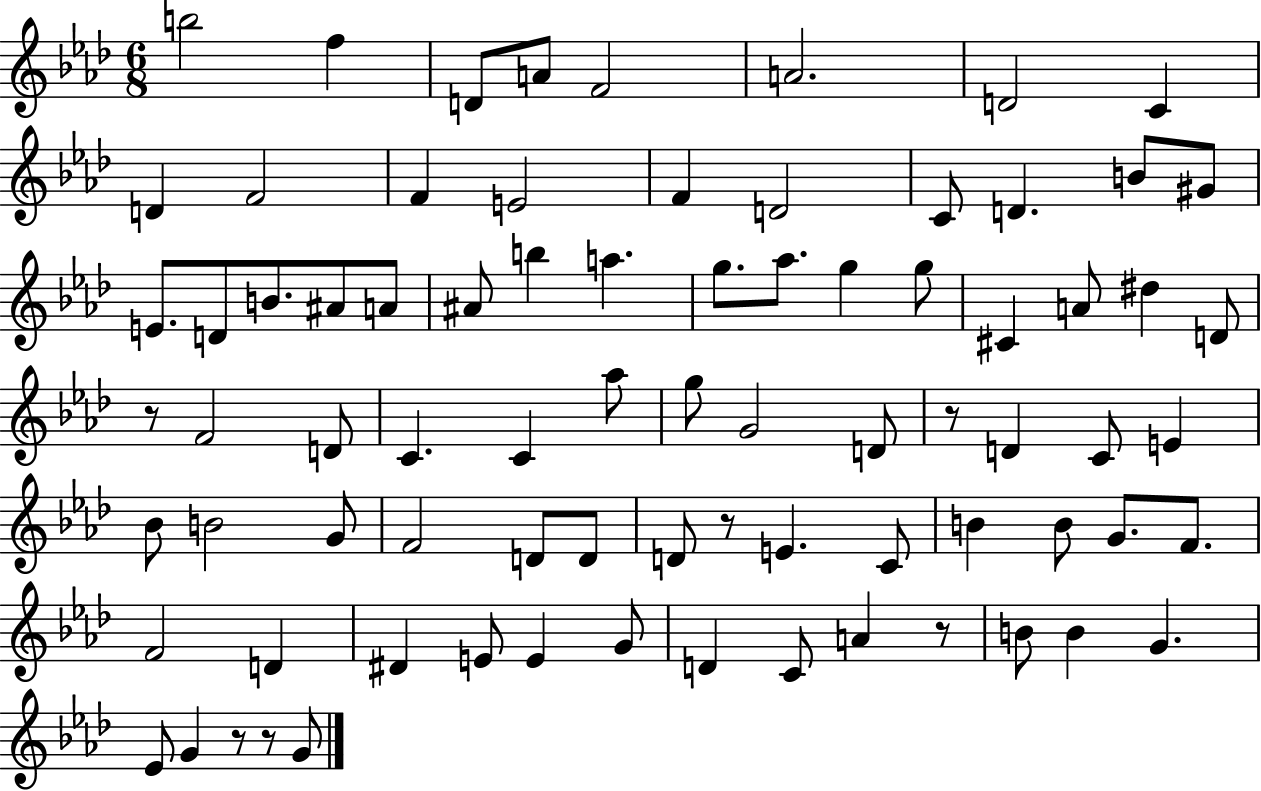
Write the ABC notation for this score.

X:1
T:
M:6/8
L:1/8
K:Ab
=b4 f2 | =D =A F4 | =A6 | =D4 C2 |
=D2 F4 | F2 =E4 | F2 =D4 | C =D3 =B ^G |
=E3/2 =D =B3/2 ^A =A | ^A =b2 =a3 | g3/2 a3/2 g2 g | ^C2 =A ^d2 =D |
z F4 =D | C3 C2 a | g G4 =D | z =D2 C =E2 |
B =B4 G | F4 =D =D | =D z =E3 C | =B2 =B G3/2 F3/2 |
F4 =D2 | ^D2 =E =E2 G | =D2 C =A2 z | =B =B2 G3 |
E G2 z z G |]